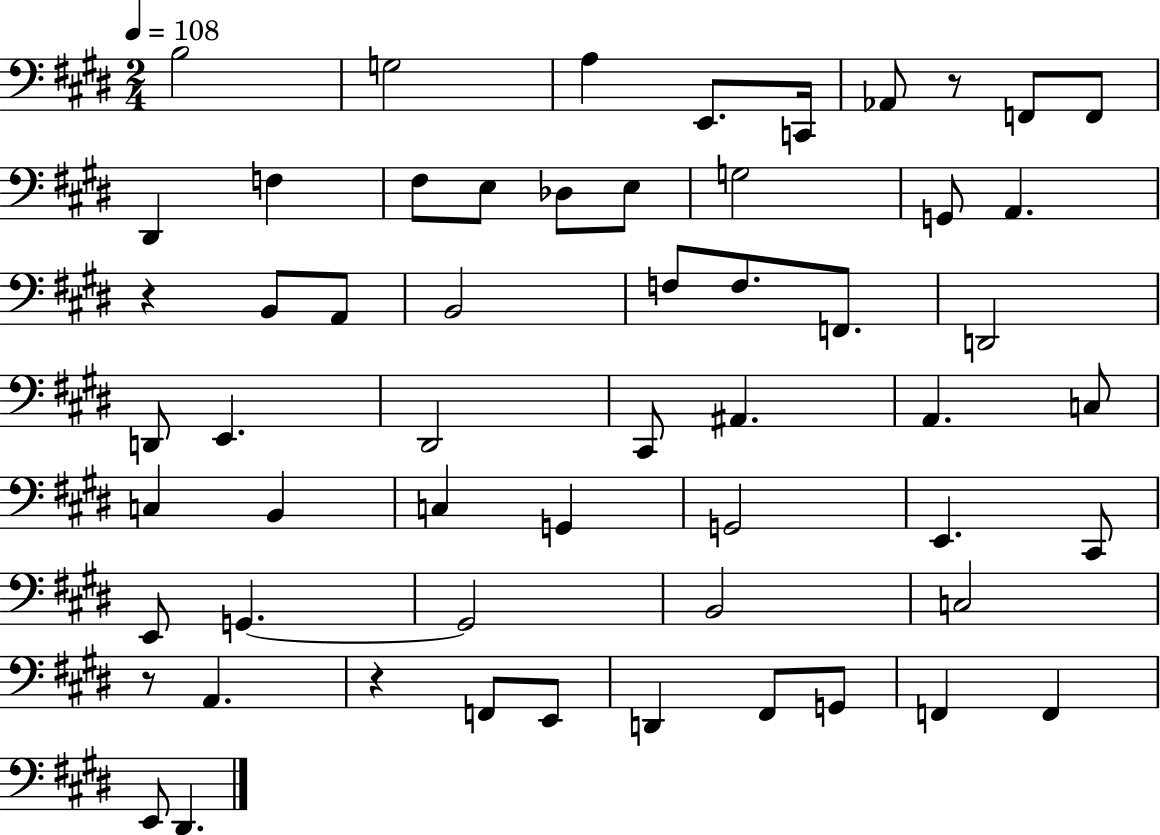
B3/h G3/h A3/q E2/e. C2/s Ab2/e R/e F2/e F2/e D#2/q F3/q F#3/e E3/e Db3/e E3/e G3/h G2/e A2/q. R/q B2/e A2/e B2/h F3/e F3/e. F2/e. D2/h D2/e E2/q. D#2/h C#2/e A#2/q. A2/q. C3/e C3/q B2/q C3/q G2/q G2/h E2/q. C#2/e E2/e G2/q. G2/h B2/h C3/h R/e A2/q. R/q F2/e E2/e D2/q F#2/e G2/e F2/q F2/q E2/e D#2/q.